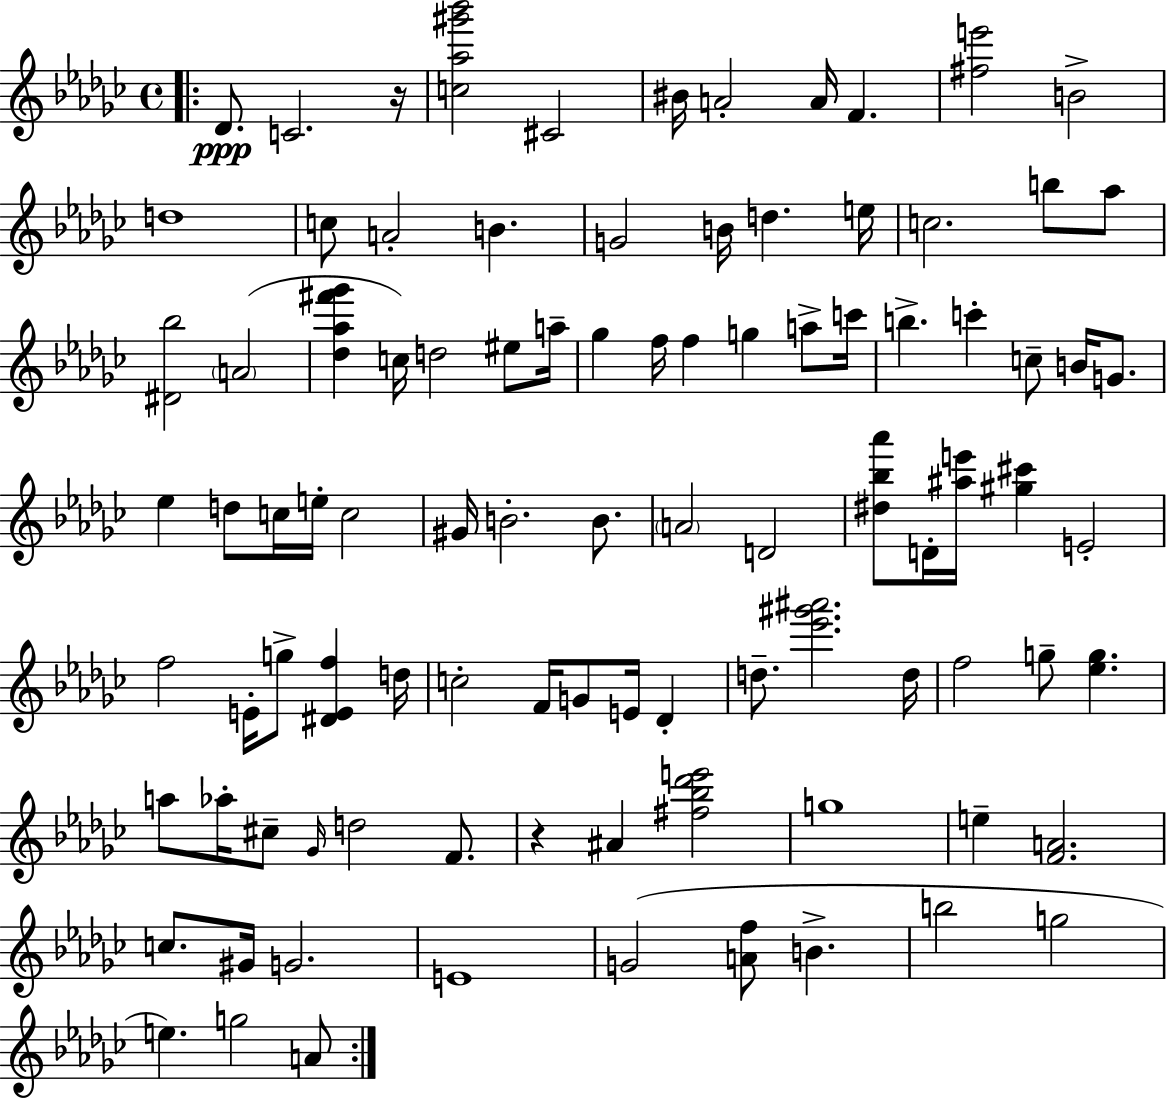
Db4/e. C4/h. R/s [C5,Ab5,G#6,Bb6]/h C#4/h B#4/s A4/h A4/s F4/q. [F#5,E6]/h B4/h D5/w C5/e A4/h B4/q. G4/h B4/s D5/q. E5/s C5/h. B5/e Ab5/e [D#4,Bb5]/h A4/h [Db5,Ab5,F#6,Gb6]/q C5/s D5/h E#5/e A5/s Gb5/q F5/s F5/q G5/q A5/e C6/s B5/q. C6/q C5/e B4/s G4/e. Eb5/q D5/e C5/s E5/s C5/h G#4/s B4/h. B4/e. A4/h D4/h [D#5,Bb5,Ab6]/e D4/s [A#5,E6]/s [G#5,C#6]/q E4/h F5/h E4/s G5/e [D#4,E4,F5]/q D5/s C5/h F4/s G4/e E4/s Db4/q D5/e. [Eb6,G#6,A#6]/h. D5/s F5/h G5/e [Eb5,G5]/q. A5/e Ab5/s C#5/e {Gb4/s} D5/h F4/e. R/q A#4/q [F#5,Bb5,Db6,E6]/h G5/w E5/q [F4,A4]/h. C5/e. G#4/s G4/h. E4/w G4/h [A4,F5]/e B4/q. B5/h G5/h E5/q. G5/h A4/e